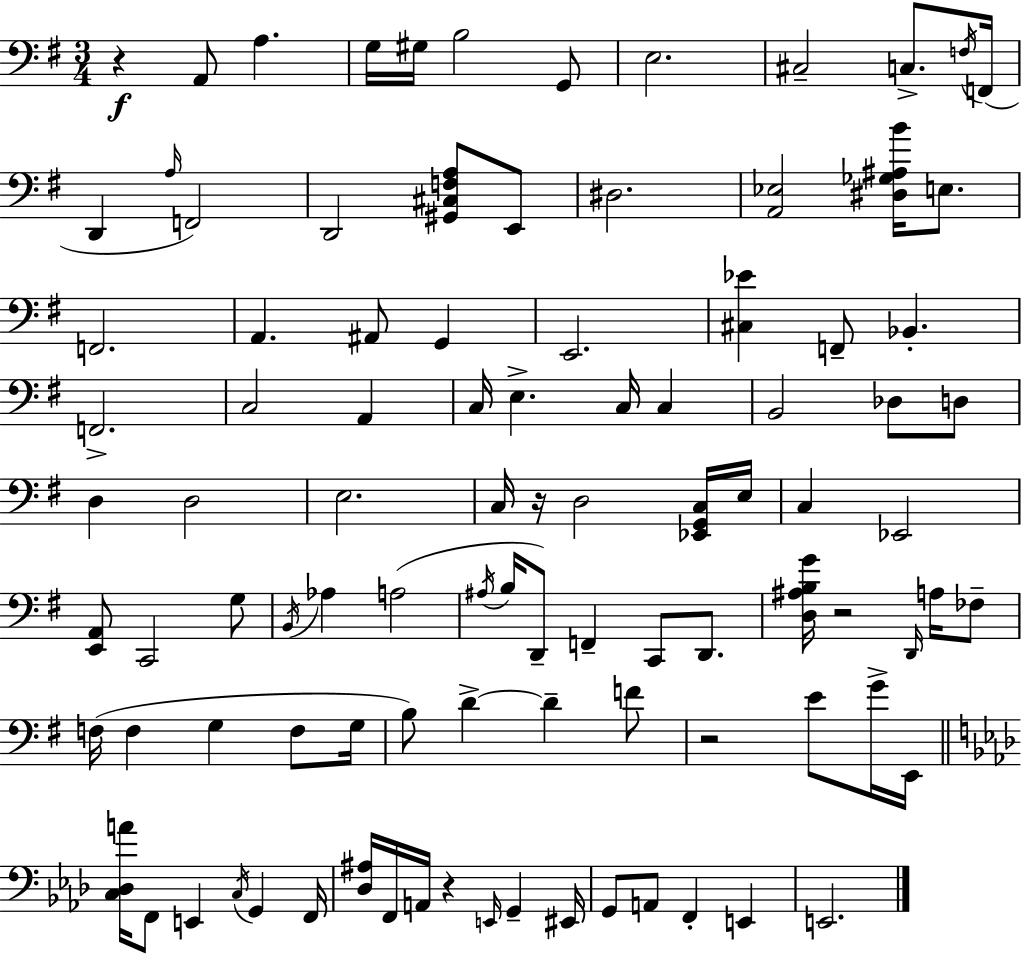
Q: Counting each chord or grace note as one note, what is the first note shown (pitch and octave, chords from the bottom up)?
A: A2